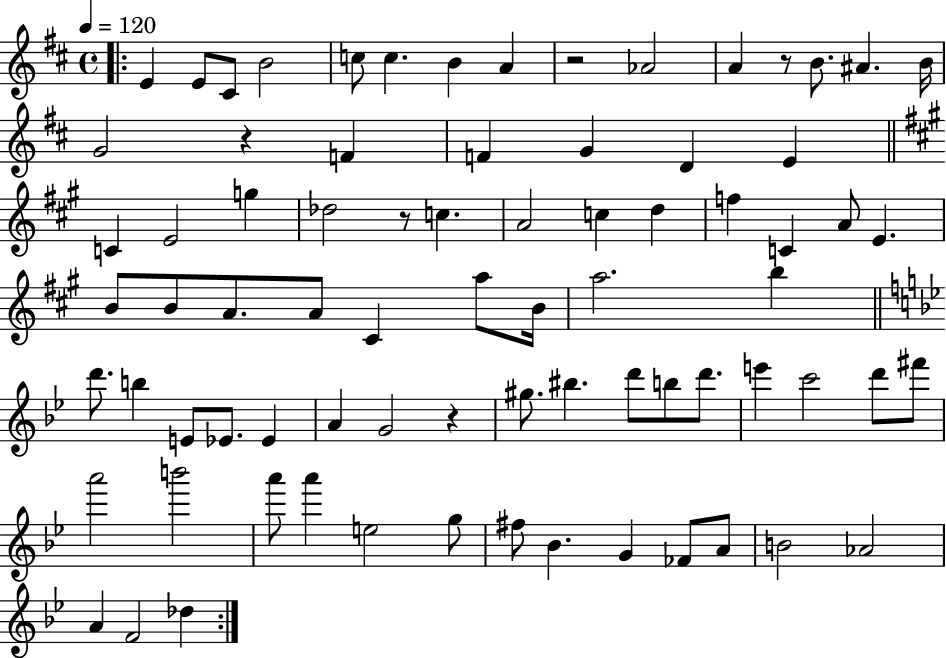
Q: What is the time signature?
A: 4/4